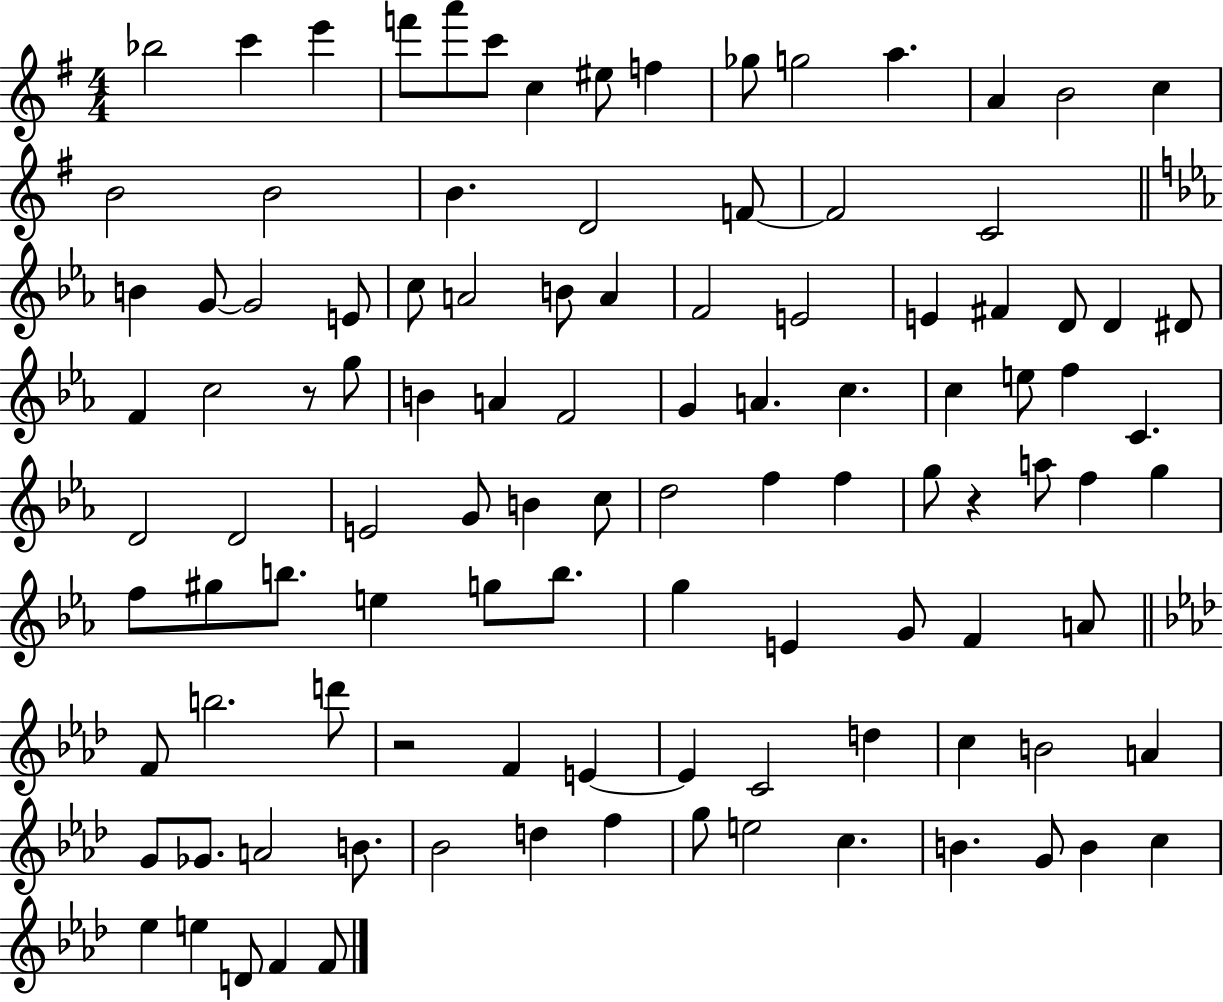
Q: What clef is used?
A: treble